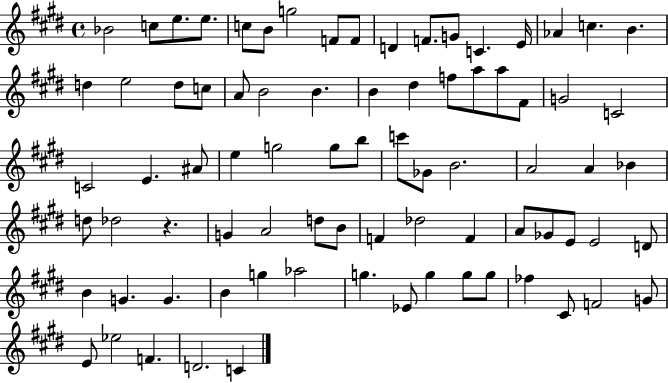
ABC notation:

X:1
T:
M:C
L:1/8
K:E
_B4 =c e3/2 e3/2 | =c B =g4 =F =F | =D2 =F3/2 =G =C3 E/2 | _A2 =c3 B3 |
=d2 e4 =d =c | A B4 B3 | B2 d2 =f a a ^F | =G4 =C4 |
=C4 E3 ^A | e2 =g4 =g b | =c' _G B6 | A4 A2 _B2 |
=d _d4 z3 | =G2 A4 =d B | =F2 _d4 =F2 | A _G E E4 =D |
B2 =G3 =G3 | B2 =g2 _a4 | =g3 _E =g2 =g =g | _f2 C =F4 =G |
E _e4 =F3 | =D6 =C2 |]